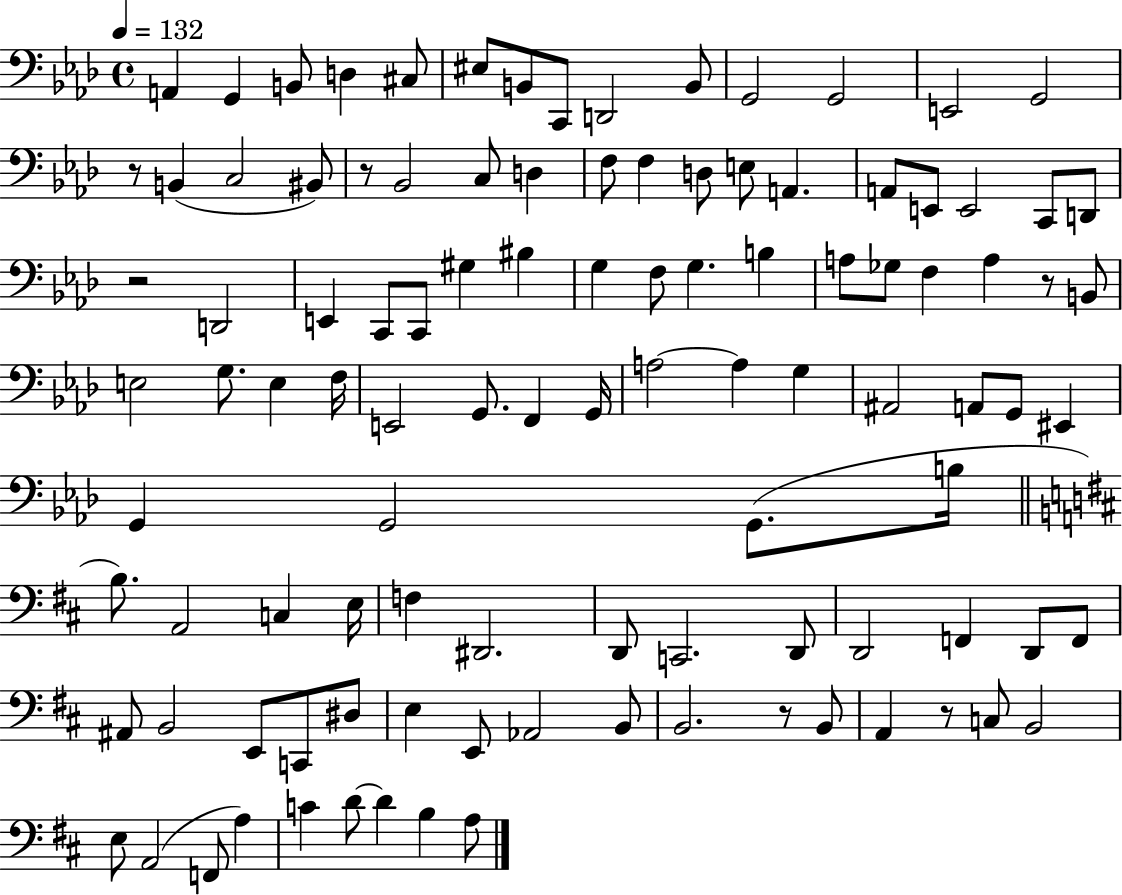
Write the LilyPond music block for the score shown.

{
  \clef bass
  \time 4/4
  \defaultTimeSignature
  \key aes \major
  \tempo 4 = 132
  a,4 g,4 b,8 d4 cis8 | eis8 b,8 c,8 d,2 b,8 | g,2 g,2 | e,2 g,2 | \break r8 b,4( c2 bis,8) | r8 bes,2 c8 d4 | f8 f4 d8 e8 a,4. | a,8 e,8 e,2 c,8 d,8 | \break r2 d,2 | e,4 c,8 c,8 gis4 bis4 | g4 f8 g4. b4 | a8 ges8 f4 a4 r8 b,8 | \break e2 g8. e4 f16 | e,2 g,8. f,4 g,16 | a2~ a4 g4 | ais,2 a,8 g,8 eis,4 | \break g,4 g,2 g,8.( b16 | \bar "||" \break \key d \major b8.) a,2 c4 e16 | f4 dis,2. | d,8 c,2. d,8 | d,2 f,4 d,8 f,8 | \break ais,8 b,2 e,8 c,8 dis8 | e4 e,8 aes,2 b,8 | b,2. r8 b,8 | a,4 r8 c8 b,2 | \break e8 a,2( f,8 a4) | c'4 d'8~ d'4 b4 a8 | \bar "|."
}